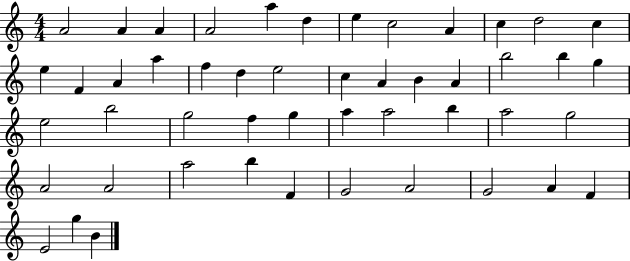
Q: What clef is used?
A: treble